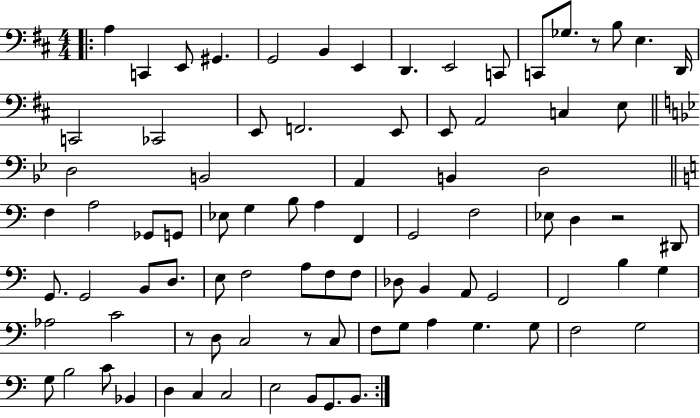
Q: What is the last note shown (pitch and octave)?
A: B2